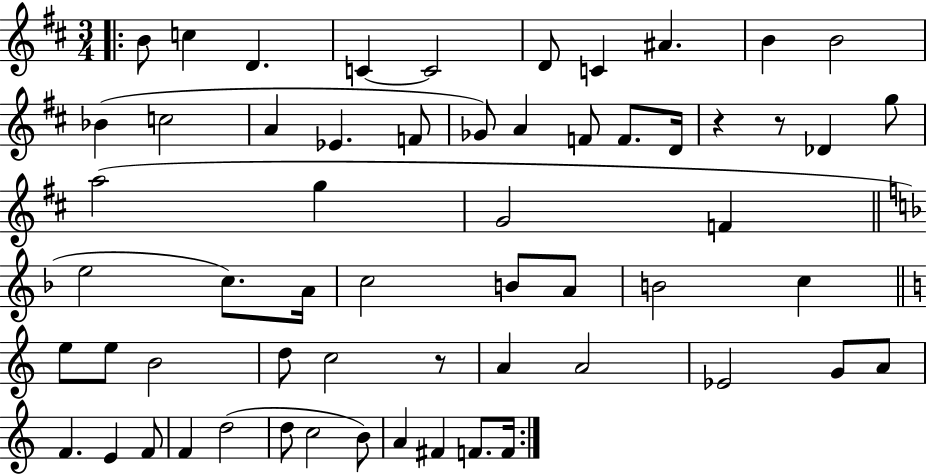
X:1
T:
M:3/4
L:1/8
K:D
|: B =c2 D3 | =C2- =C4 | D =C2 ^A3 | B2 B4 |
(_B2 =c4 | A2 _E3 =F | _G) A2 =F =F3/2 D/2 | z2 z _D2 g |
(a4 g2 | G4 =F2 ||
K:F
e4 c3/2) A/2 | c4 =B A | =B4 c2 ||
K:C
e e B4 | d c4 z | A2 A4 | _E4 G A |
F3 E2 F | F2 (d4 | d c4 B) | A2 ^F2 =F3/2 =F/2 :|